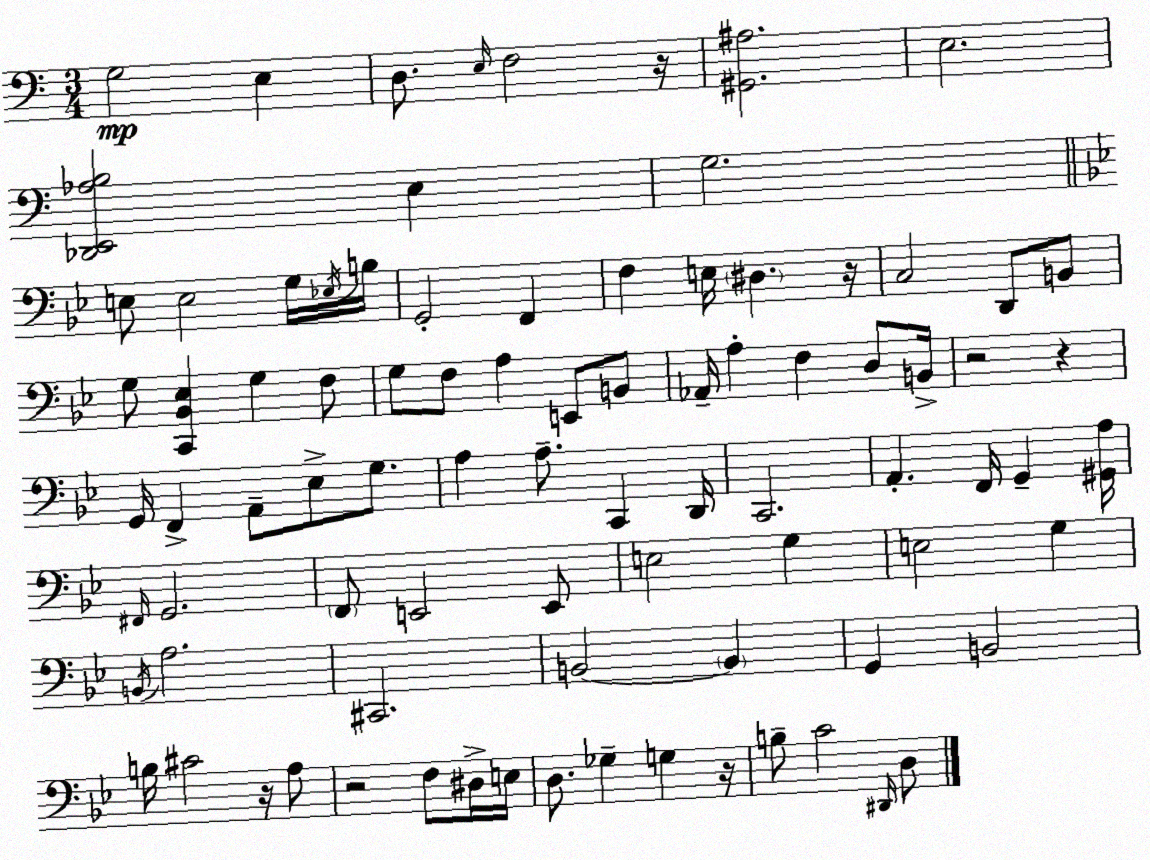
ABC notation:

X:1
T:
M:3/4
L:1/8
K:C clef=bass
!mp!G,4 E,2 | D,3/2 {E,/2} F,4 z/2 | [^G,,^A,]6 | E,6 |
[_D,,E,,_A,B,]4 E,2 | G,6 ||
K:Gm clef=bass
=E, =E,4 G,/2 {/_E,/2} =B,/2 | .G,,4 F,,2 | F,2 =E,/2 ^D,3 z/2 | C,4 D,, =B,, |
G, [C,,B,,E,]2 G,2 F, | G, F, A,2 =E,, =B,, | !tenuto!_A,,/2 .=A,2 F,2 D, !accent!=B,,/2 | z4 z2 |
G,,/2 !accent!F,,2 !tenuto!A,, !accent!E, G,3/2 | A,2 !tenuto!A,3/2 C,,2 D,,/2 | C,,6 | .A,,3 F,,/2 !tenuto!G,,2 [^G,,A,]/2 |
{^F,,/2} G,,6 | F,, =E,,4 =E,, | =E,4 G,2 | =E,4 G,2 |
{/=B,,/2} A,6 | ^C,,6 | =B,,4- =B,,2 | G,,2 =B,,4 |
=B,/2 ^C4 z/2 A, | z4 F, !accent!^D,/2 =E,/2 | D,3/2 !tenuto!_G,2 =G,2 z/2 | !tenuto!=B, C4 {^D,,/2} =D, |]